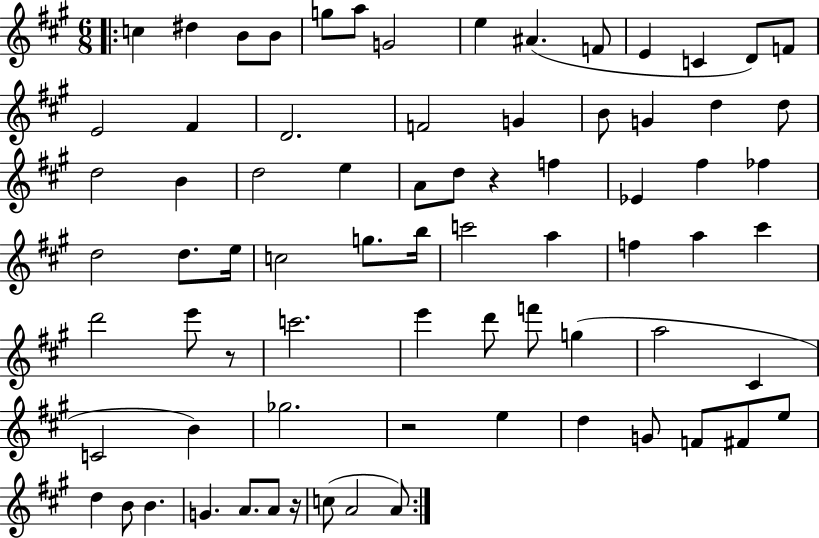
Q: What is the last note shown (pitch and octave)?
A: A4